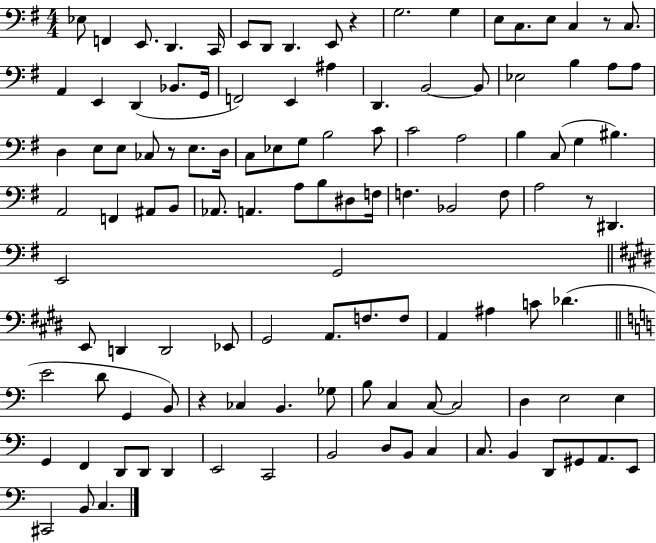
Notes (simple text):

Eb3/e F2/q E2/e. D2/q. C2/s E2/e D2/e D2/q. E2/e R/q G3/h. G3/q E3/e C3/e. E3/e C3/q R/e C3/e. A2/q E2/q D2/q Bb2/e. G2/s F2/h E2/q A#3/q D2/q. B2/h B2/e Eb3/h B3/q A3/e A3/e D3/q E3/e E3/e Cb3/e R/e E3/e. D3/s C3/e Eb3/e G3/e B3/h C4/e C4/h A3/h B3/q C3/e G3/q B#3/q. A2/h F2/q A#2/e B2/e Ab2/e. A2/q. A3/e B3/e D#3/e F3/s F3/q. Bb2/h F3/e A3/h R/e D#2/q. E2/h G2/h E2/e D2/q D2/h Eb2/e G#2/h A2/e. F3/e. F3/e A2/q A#3/q C4/e Db4/q. E4/h D4/e G2/q B2/e R/q Cb3/q B2/q. Gb3/e B3/e C3/q C3/e C3/h D3/q E3/h E3/q G2/q F2/q D2/e D2/e D2/q E2/h C2/h B2/h D3/e B2/e C3/q C3/e. B2/q D2/e G#2/e A2/e. E2/e C#2/h B2/e C3/q.